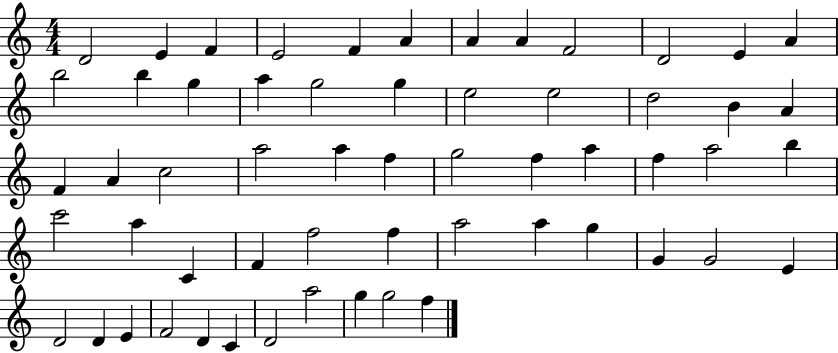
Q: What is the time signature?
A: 4/4